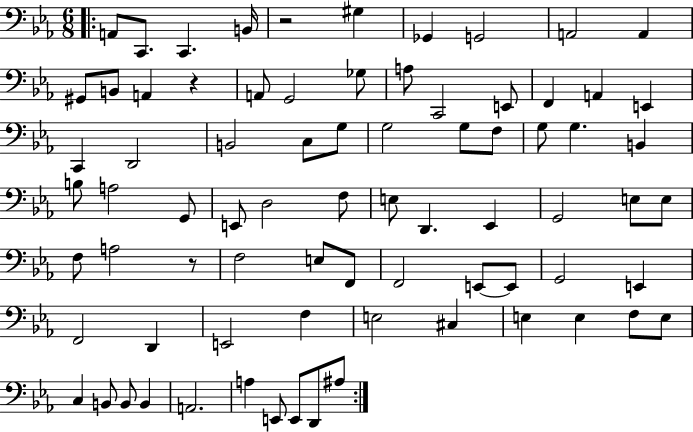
{
  \clef bass
  \numericTimeSignature
  \time 6/8
  \key ees \major
  \repeat volta 2 { \bar ".|:" a,8 c,8. c,4. b,16 | r2 gis4 | ges,4 g,2 | a,2 a,4 | \break gis,8 b,8 a,4 r4 | a,8 g,2 ges8 | a8 c,2 e,8 | f,4 a,4 e,4 | \break c,4 d,2 | b,2 c8 g8 | g2 g8 f8 | g8 g4. b,4 | \break b8 a2 g,8 | e,8 d2 f8 | e8 d,4. ees,4 | g,2 e8 e8 | \break f8 a2 r8 | f2 e8 f,8 | f,2 e,8~ e,8 | g,2 e,4 | \break f,2 d,4 | e,2 f4 | e2 cis4 | e4 e4 f8 e8 | \break c4 b,8 b,8 b,4 | a,2. | a4 e,8 e,8 d,8 ais8 | }
}